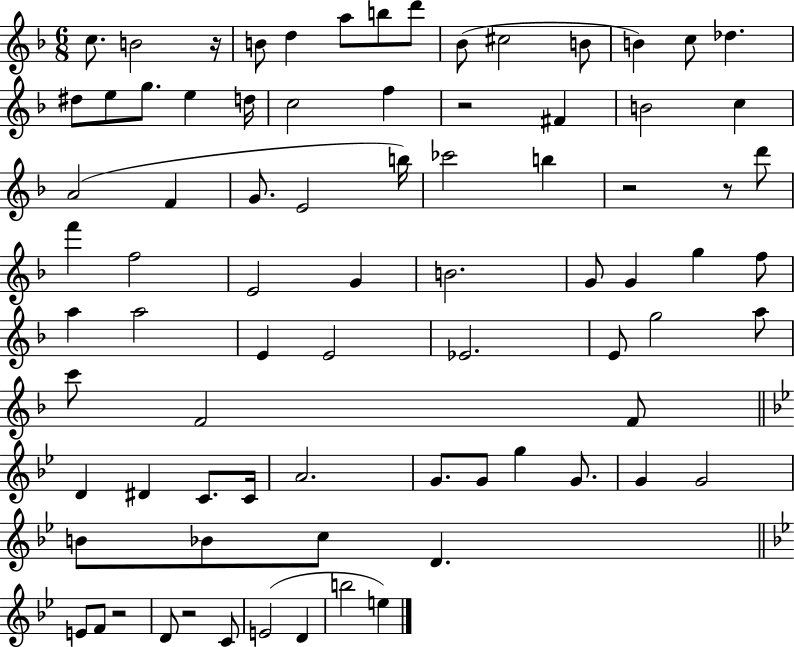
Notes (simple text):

C5/e. B4/h R/s B4/e D5/q A5/e B5/e D6/e Bb4/e C#5/h B4/e B4/q C5/e Db5/q. D#5/e E5/e G5/e. E5/q D5/s C5/h F5/q R/h F#4/q B4/h C5/q A4/h F4/q G4/e. E4/h B5/s Cb6/h B5/q R/h R/e D6/e F6/q F5/h E4/h G4/q B4/h. G4/e G4/q G5/q F5/e A5/q A5/h E4/q E4/h Eb4/h. E4/e G5/h A5/e C6/e F4/h F4/e D4/q D#4/q C4/e. C4/s A4/h. G4/e. G4/e G5/q G4/e. G4/q G4/h B4/e Bb4/e C5/e D4/q. E4/e F4/e R/h D4/e R/h C4/e E4/h D4/q B5/h E5/q